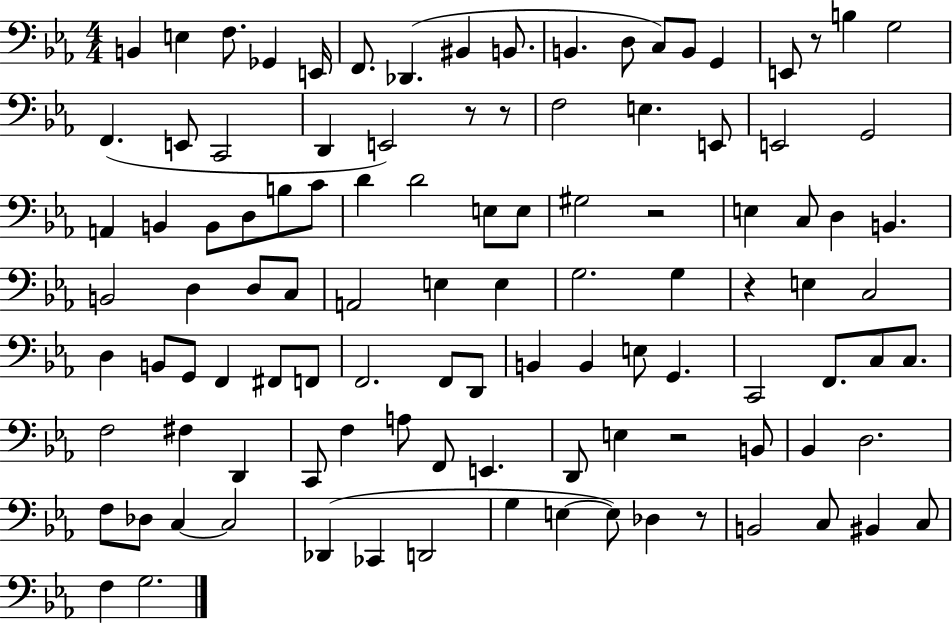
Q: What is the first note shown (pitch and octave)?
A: B2